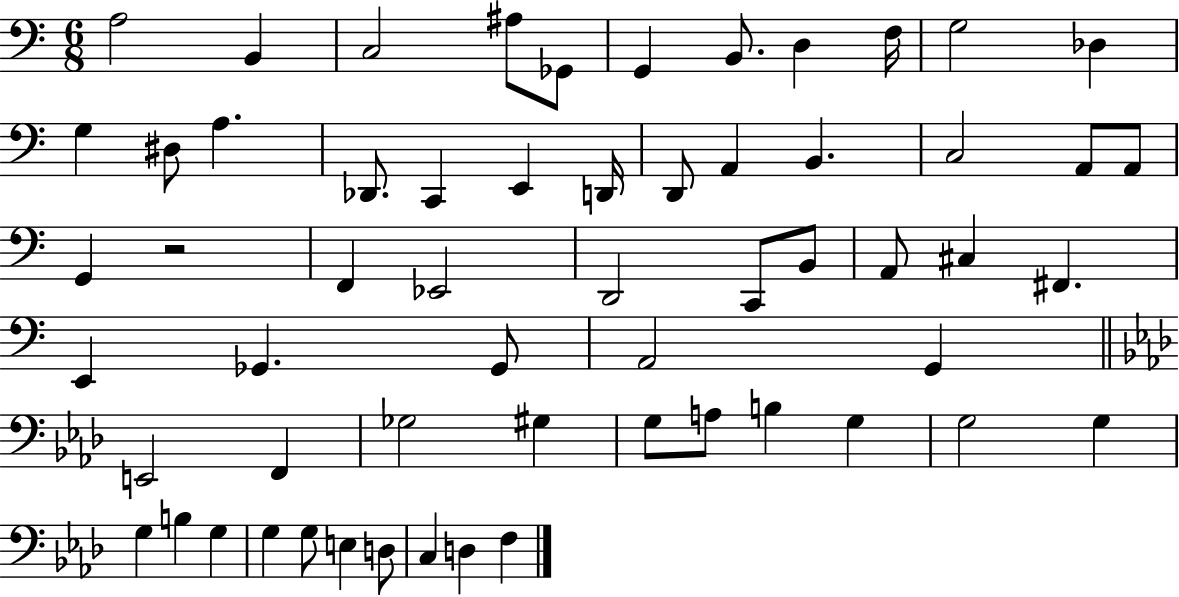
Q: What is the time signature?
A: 6/8